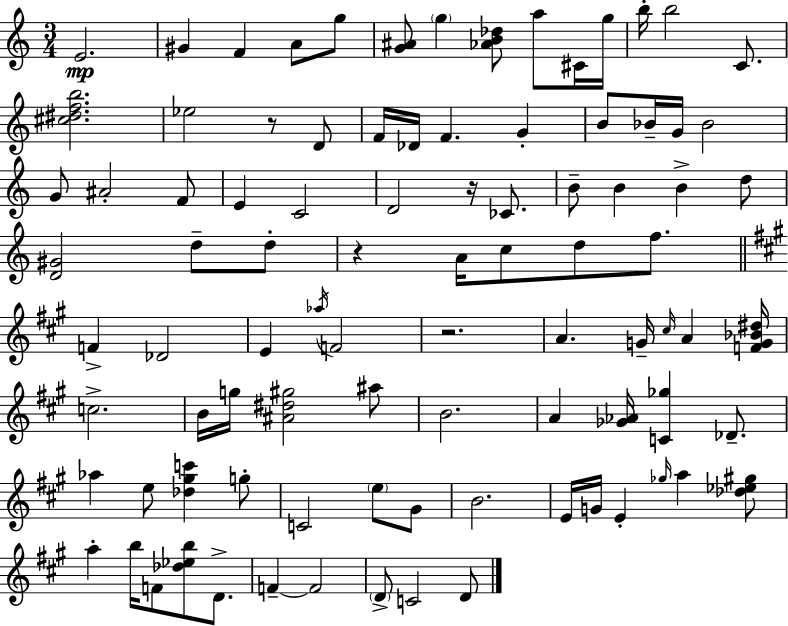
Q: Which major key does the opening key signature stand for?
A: C major